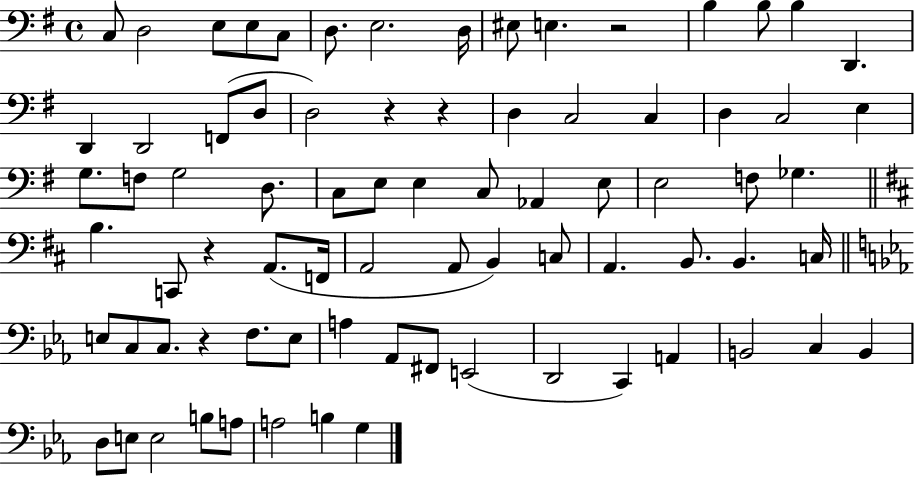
X:1
T:
M:C
L:1/8
K:G clef=bass
C, D,4 E, E, C, | D,3/2 E,6 D,/2 | ^E, =E,3 z4 | B,2 B, B,2 D,,3 |
D,,2 D,,4 (=F,, D, | D,4) z2 z2 | D,2 C,4 C,2 | D,2 C,4 E,2 |
G,3/2 =F, G,4 D,3/2 | C, E, E,2 C, _A,,2 E, | E,4 =F, _G,3 ||
K:D clef=bass
B,3 =C,, z2 (A,,3/2 =F,,/2 | A,,4 A,, B,,2) =C, | A,,3 B,,3/2 B,,3 =C,/2 ||
K:Eb clef=bass
=E, C, C,3/2 z2 F,3/2 =E, | =A,2 _A,, ^F,, (=E,,4 | D,,4 C,,2) =A,,2 | =B,,4 C,2 =B,,2 |
D, =E, =E,4 =B, =A, | =A,4 =B,2 G,2 |]